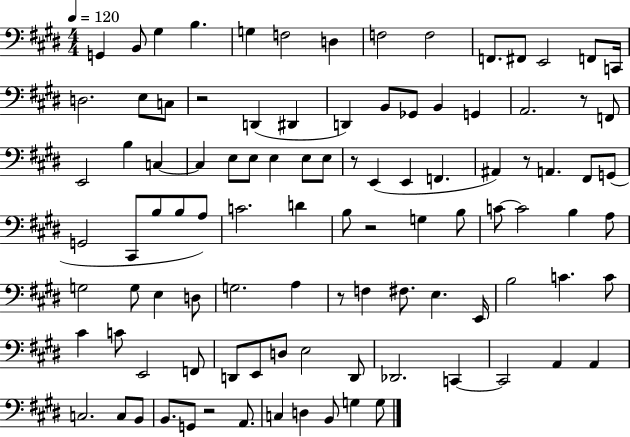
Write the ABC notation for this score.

X:1
T:
M:4/4
L:1/8
Q:1/4=120
K:E clef=bass
=G,,2 B,, ^G,2 B,3 | =G,2 =F,4 =D,2 | =F,4 =F,4 | =F,,3/2 ^F,, E,,4 =F,, =C,,/2 |
=D,6 E, =C, | z4 (=D,,2 ^D,,2 | =D,,2) B,, _G,, B,,2 =G,,2 | A,,6 z =F,, |
E,,4 B,2 =C,2- | =C,2 E, E, E,2 E, E, | z (E,,2 E,,2 =F,,3 | ^A,,2) z =A,,3 F,, (=G,, |
=G,,4 C,, B, B, A,) | =C6 =D2 | B, z4 =G,2 B, | =C- =C4 B,2 A, |
=G,4 =G, E,2 =D, | =G,6 A,2 | z =F,2 ^F,3/2 E,3 E,,/2 | B,4 =C3 =C |
C2 =C E,,4 =F,, | =D,, E,, =D, E,4 =D,, | _D,,6 =C,,2- | =C,,4 A,,2 A,,2 |
=C,6 =C, B,, | B,,3/2 =G,, z4 A,,3/2 | =C,2 =D,2 B,, =G,2 =G, |]